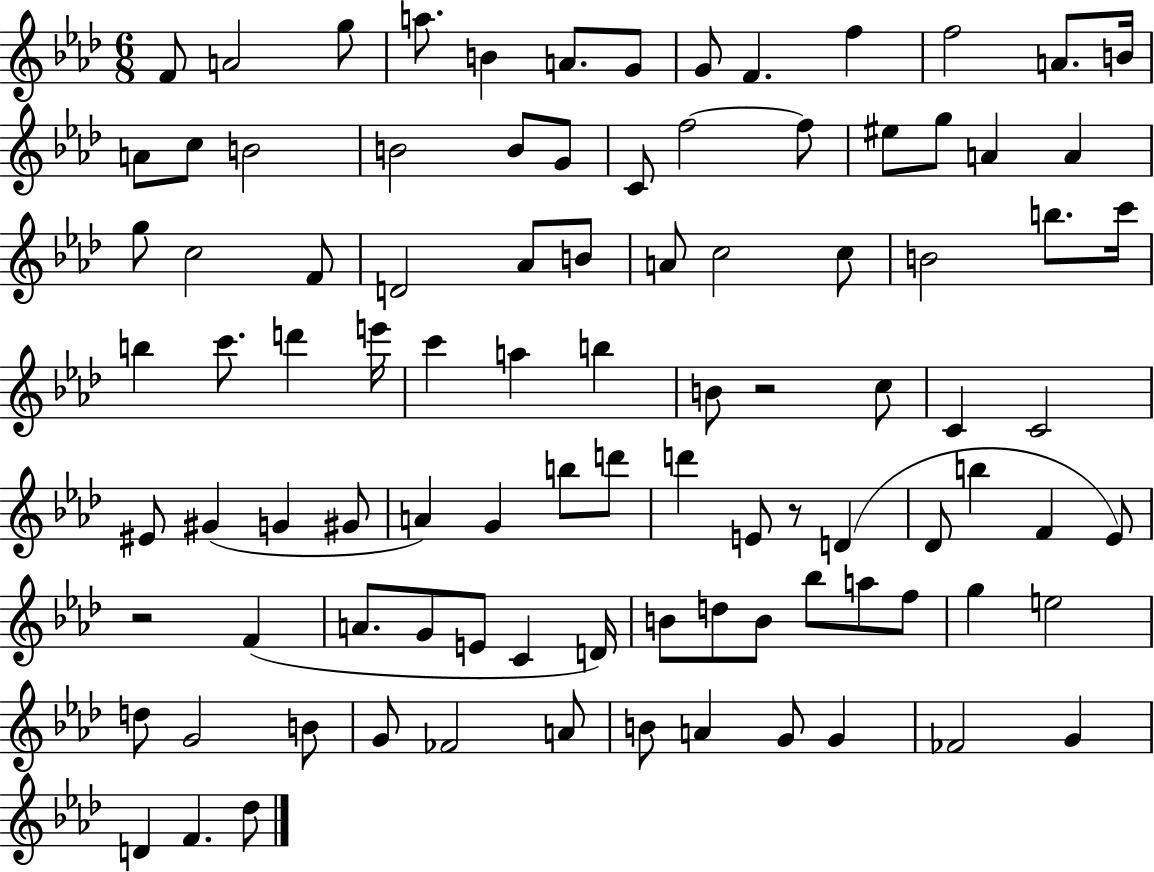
F4/e A4/h G5/e A5/e. B4/q A4/e. G4/e G4/e F4/q. F5/q F5/h A4/e. B4/s A4/e C5/e B4/h B4/h B4/e G4/e C4/e F5/h F5/e E#5/e G5/e A4/q A4/q G5/e C5/h F4/e D4/h Ab4/e B4/e A4/e C5/h C5/e B4/h B5/e. C6/s B5/q C6/e. D6/q E6/s C6/q A5/q B5/q B4/e R/h C5/e C4/q C4/h E#4/e G#4/q G4/q G#4/e A4/q G4/q B5/e D6/e D6/q E4/e R/e D4/q Db4/e B5/q F4/q Eb4/e R/h F4/q A4/e. G4/e E4/e C4/q D4/s B4/e D5/e B4/e Bb5/e A5/e F5/e G5/q E5/h D5/e G4/h B4/e G4/e Fb4/h A4/e B4/e A4/q G4/e G4/q Fb4/h G4/q D4/q F4/q. Db5/e